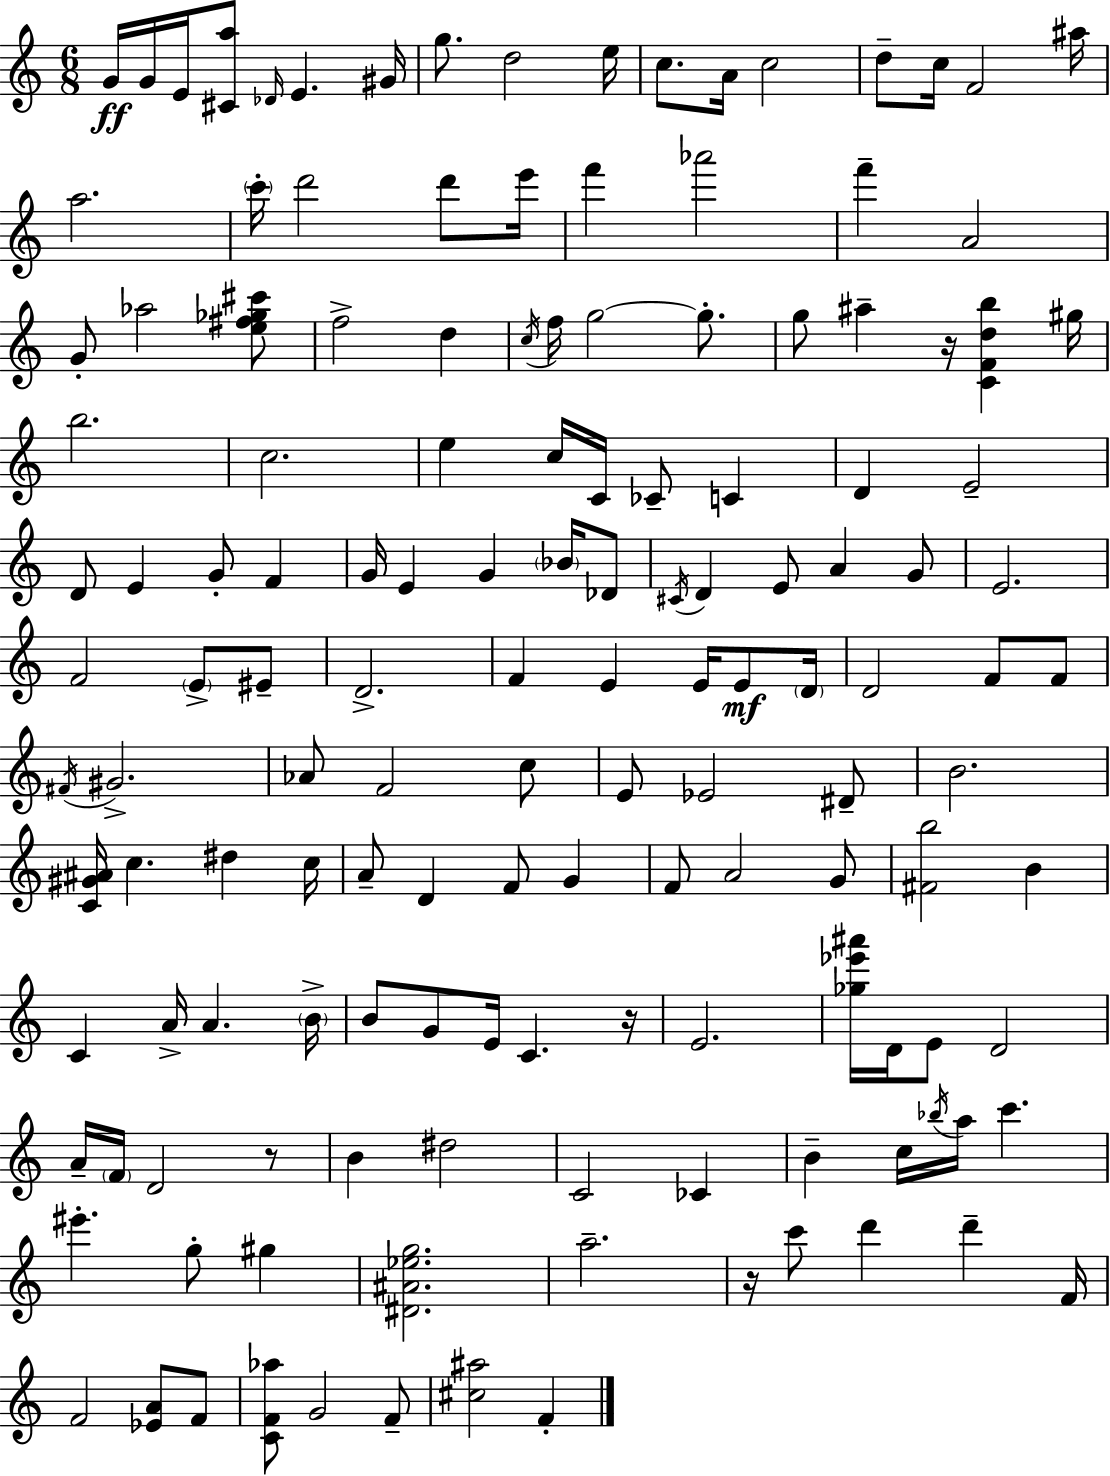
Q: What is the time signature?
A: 6/8